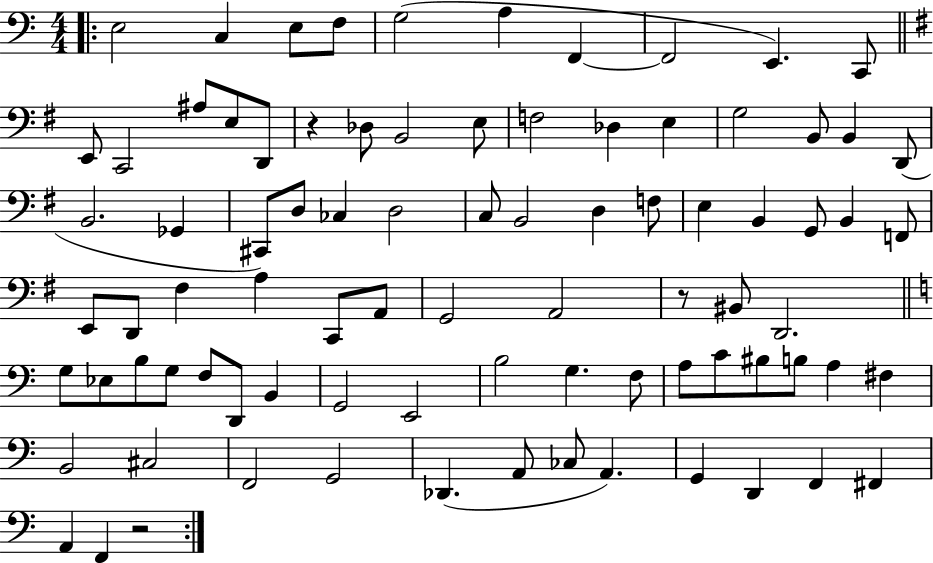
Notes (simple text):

E3/h C3/q E3/e F3/e G3/h A3/q F2/q F2/h E2/q. C2/e E2/e C2/h A#3/e E3/e D2/e R/q Db3/e B2/h E3/e F3/h Db3/q E3/q G3/h B2/e B2/q D2/e B2/h. Gb2/q C#2/e D3/e Cb3/q D3/h C3/e B2/h D3/q F3/e E3/q B2/q G2/e B2/q F2/e E2/e D2/e F#3/q A3/q C2/e A2/e G2/h A2/h R/e B#2/e D2/h. G3/e Eb3/e B3/e G3/e F3/e D2/e B2/q G2/h E2/h B3/h G3/q. F3/e A3/e C4/e B#3/e B3/e A3/q F#3/q B2/h C#3/h F2/h G2/h Db2/q. A2/e Cb3/e A2/q. G2/q D2/q F2/q F#2/q A2/q F2/q R/h